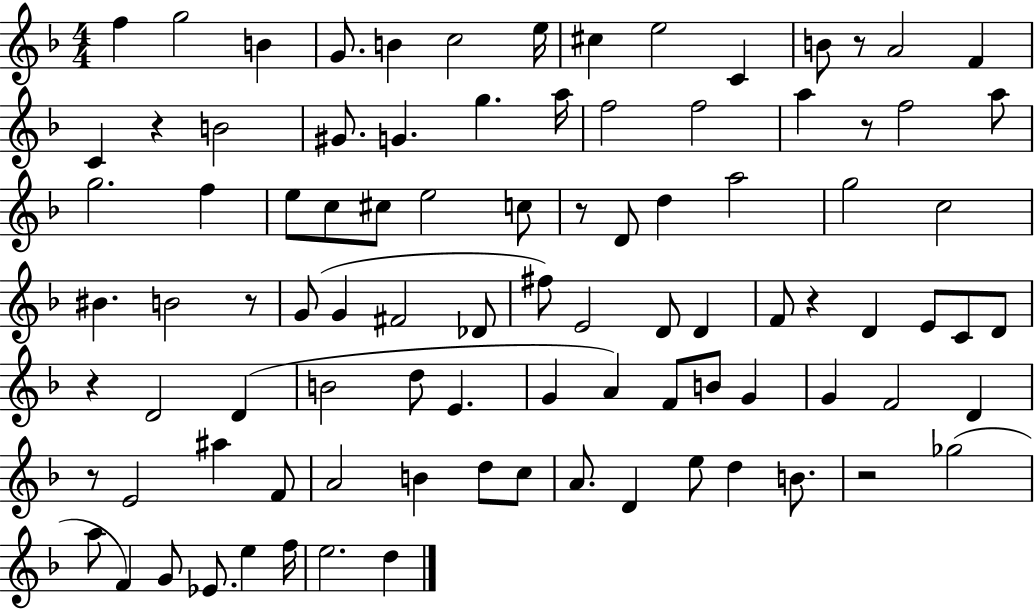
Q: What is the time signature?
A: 4/4